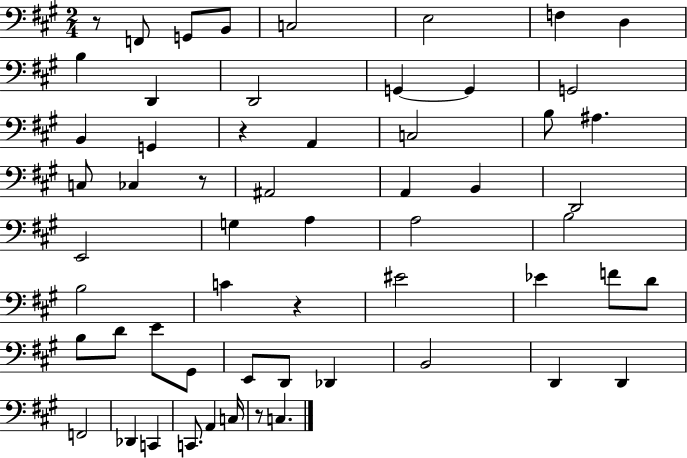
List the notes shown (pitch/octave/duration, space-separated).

R/e F2/e G2/e B2/e C3/h E3/h F3/q D3/q B3/q D2/q D2/h G2/q G2/q G2/h B2/q G2/q R/q A2/q C3/h B3/e A#3/q. C3/e Cb3/q R/e A#2/h A2/q B2/q D2/h E2/h G3/q A3/q A3/h B3/h B3/h C4/q R/q E#4/h Eb4/q F4/e D4/e B3/e D4/e E4/e G#2/e E2/e D2/e Db2/q B2/h D2/q D2/q F2/h Db2/q C2/q C2/e. A2/q C3/s R/e C3/q.